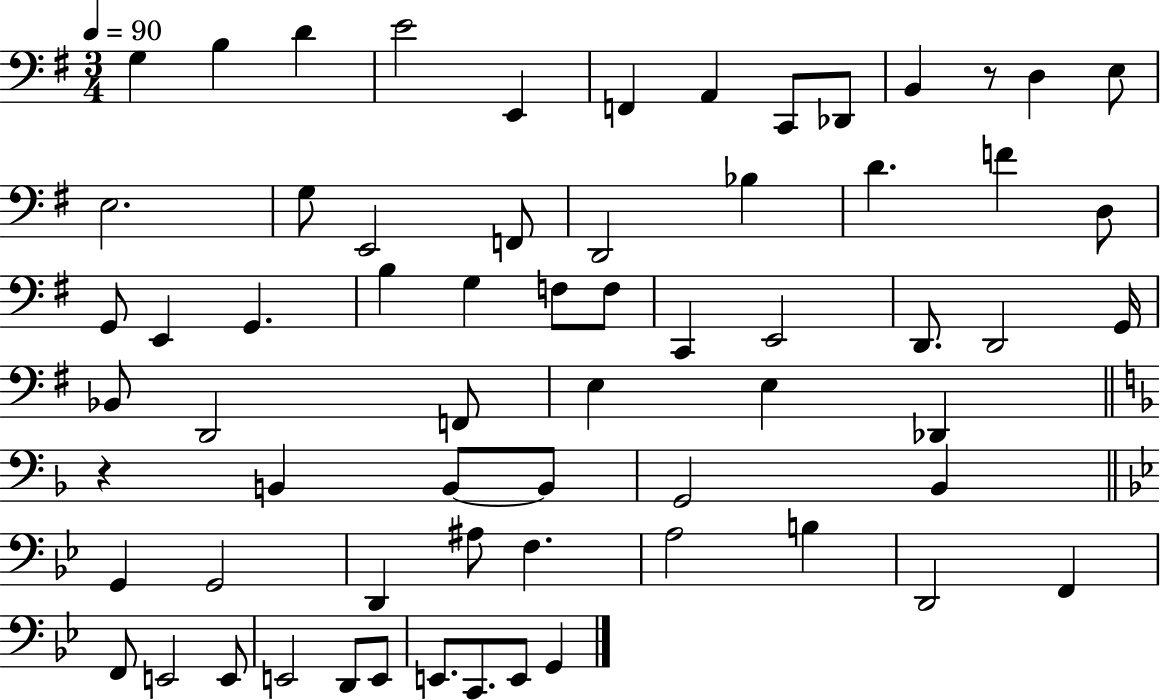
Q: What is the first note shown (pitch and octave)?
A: G3